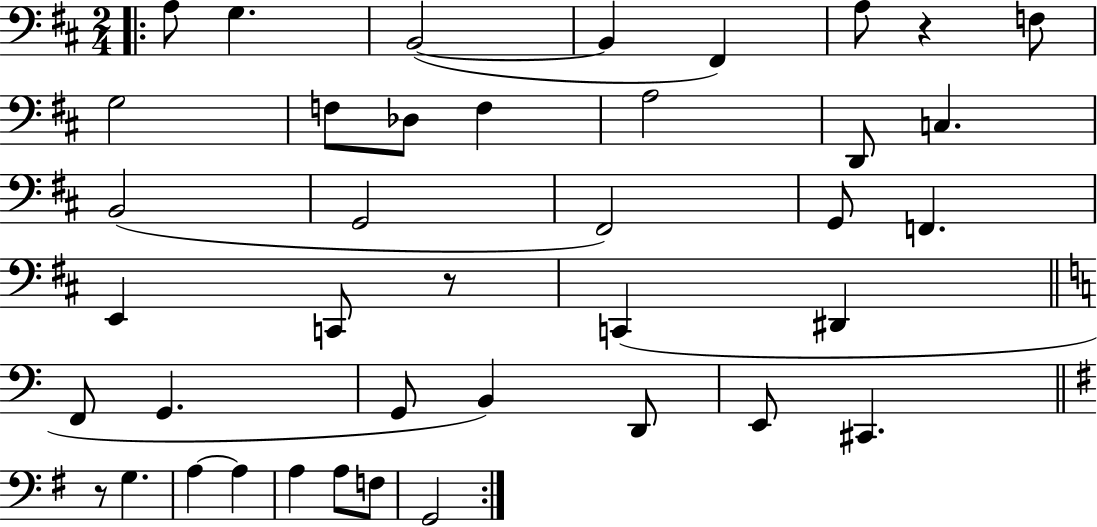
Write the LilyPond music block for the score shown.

{
  \clef bass
  \numericTimeSignature
  \time 2/4
  \key d \major
  \repeat volta 2 { \bar ".|:" a8 g4. | b,2~( | b,4 fis,4) | a8 r4 f8 | \break g2 | f8 des8 f4 | a2 | d,8 c4. | \break b,2( | g,2 | fis,2) | g,8 f,4. | \break e,4 c,8 r8 | c,4( dis,4 | \bar "||" \break \key c \major f,8 g,4. | g,8 b,4) d,8 | e,8 cis,4. | \bar "||" \break \key g \major r8 g4. | a4~ a4 | a4 a8 f8 | g,2 | \break }
}